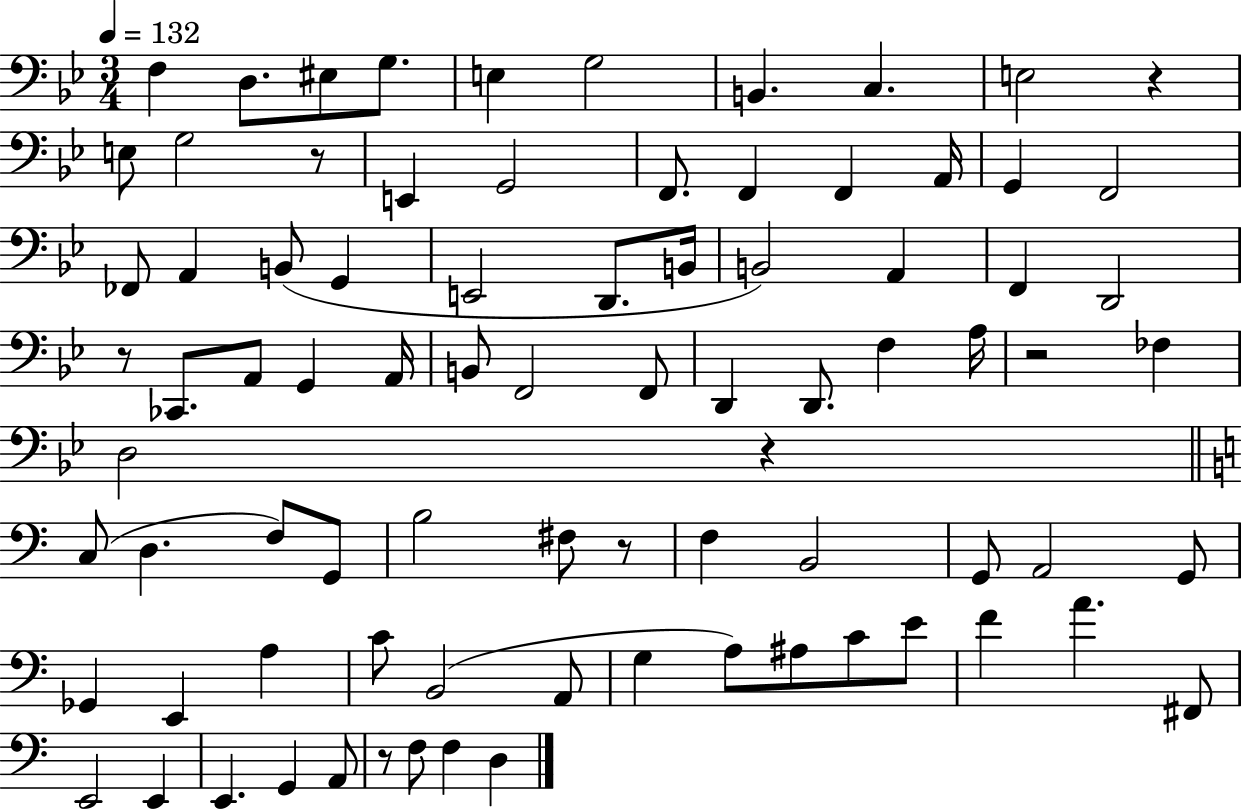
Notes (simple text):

F3/q D3/e. E#3/e G3/e. E3/q G3/h B2/q. C3/q. E3/h R/q E3/e G3/h R/e E2/q G2/h F2/e. F2/q F2/q A2/s G2/q F2/h Fb2/e A2/q B2/e G2/q E2/h D2/e. B2/s B2/h A2/q F2/q D2/h R/e Cb2/e. A2/e G2/q A2/s B2/e F2/h F2/e D2/q D2/e. F3/q A3/s R/h Fb3/q D3/h R/q C3/e D3/q. F3/e G2/e B3/h F#3/e R/e F3/q B2/h G2/e A2/h G2/e Gb2/q E2/q A3/q C4/e B2/h A2/e G3/q A3/e A#3/e C4/e E4/e F4/q A4/q. F#2/e E2/h E2/q E2/q. G2/q A2/e R/e F3/e F3/q D3/q